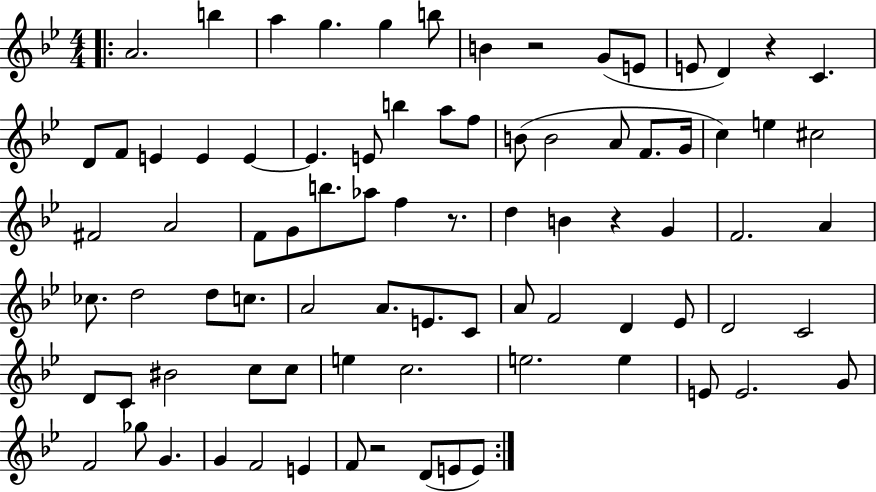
{
  \clef treble
  \numericTimeSignature
  \time 4/4
  \key bes \major
  \repeat volta 2 { \bar ".|:" a'2. b''4 | a''4 g''4. g''4 b''8 | b'4 r2 g'8( e'8 | e'8 d'4) r4 c'4. | \break d'8 f'8 e'4 e'4 e'4~ | e'4. e'8 b''4 a''8 f''8 | b'8( b'2 a'8 f'8. g'16 | c''4) e''4 cis''2 | \break fis'2 a'2 | f'8 g'8 b''8. aes''8 f''4 r8. | d''4 b'4 r4 g'4 | f'2. a'4 | \break ces''8. d''2 d''8 c''8. | a'2 a'8. e'8. c'8 | a'8 f'2 d'4 ees'8 | d'2 c'2 | \break d'8 c'8 bis'2 c''8 c''8 | e''4 c''2. | e''2. e''4 | e'8 e'2. g'8 | \break f'2 ges''8 g'4. | g'4 f'2 e'4 | f'8 r2 d'8( e'8 e'8) | }
}